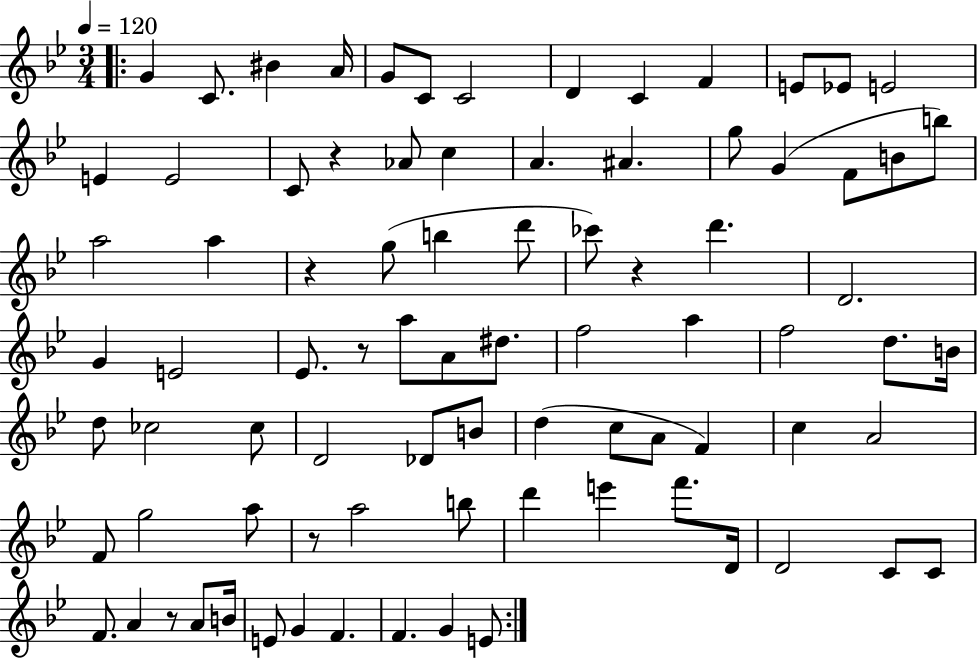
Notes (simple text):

G4/q C4/e. B#4/q A4/s G4/e C4/e C4/h D4/q C4/q F4/q E4/e Eb4/e E4/h E4/q E4/h C4/e R/q Ab4/e C5/q A4/q. A#4/q. G5/e G4/q F4/e B4/e B5/e A5/h A5/q R/q G5/e B5/q D6/e Cb6/e R/q D6/q. D4/h. G4/q E4/h Eb4/e. R/e A5/e A4/e D#5/e. F5/h A5/q F5/h D5/e. B4/s D5/e Cb5/h Cb5/e D4/h Db4/e B4/e D5/q C5/e A4/e F4/q C5/q A4/h F4/e G5/h A5/e R/e A5/h B5/e D6/q E6/q F6/e. D4/s D4/h C4/e C4/e F4/e. A4/q R/e A4/e B4/s E4/e G4/q F4/q. F4/q. G4/q E4/e